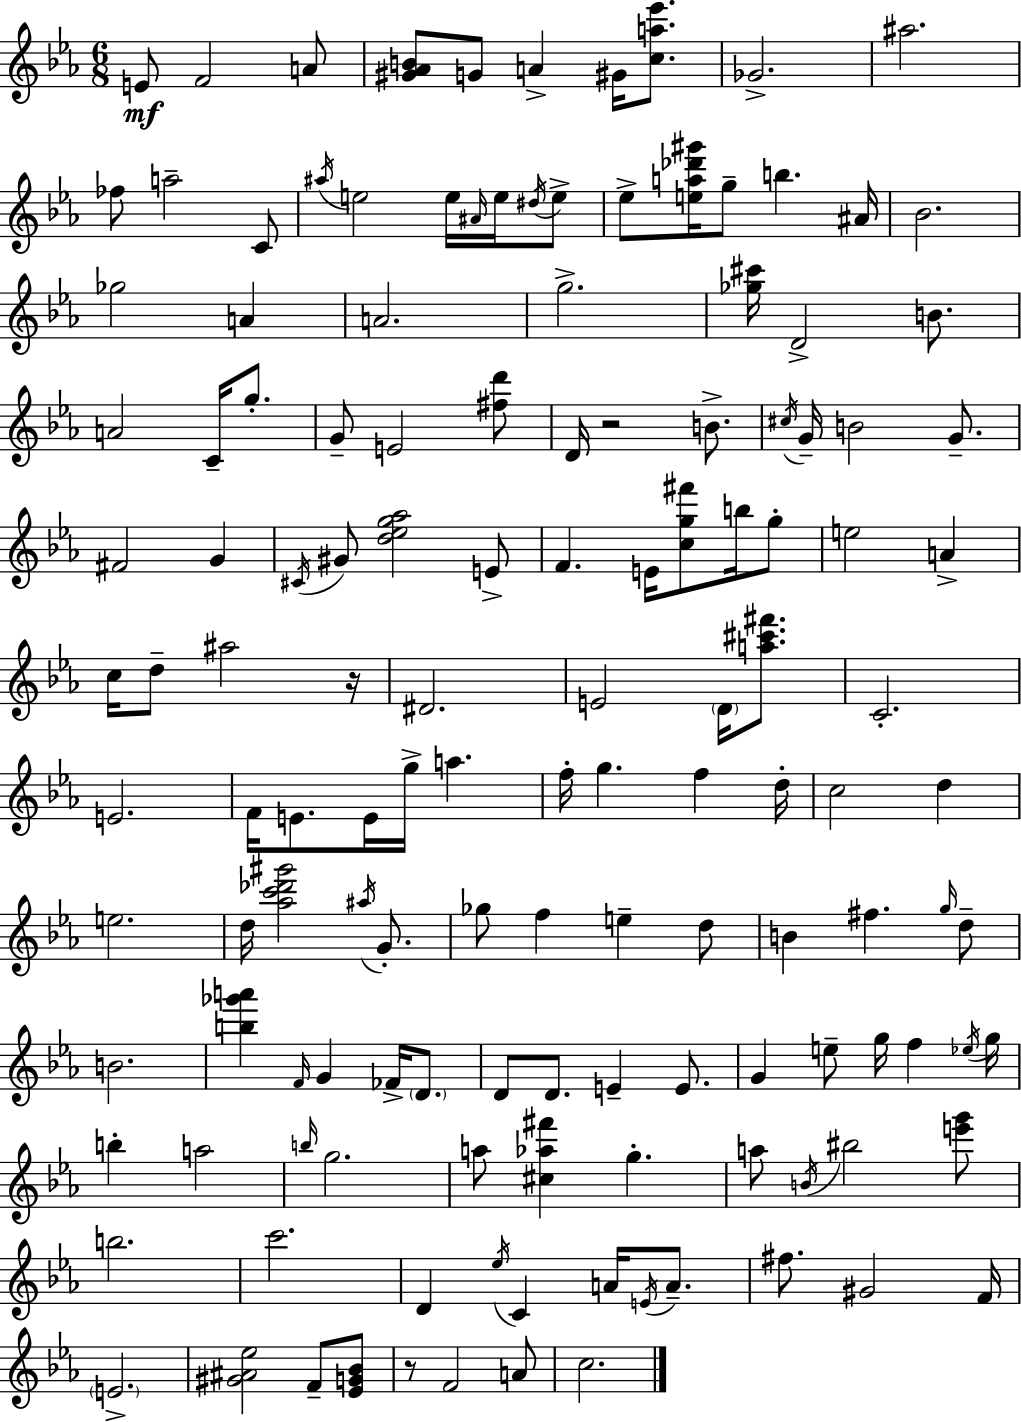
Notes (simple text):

E4/e F4/h A4/e [G#4,Ab4,B4]/e G4/e A4/q G#4/s [C5,A5,Eb6]/e. Gb4/h. A#5/h. Fb5/e A5/h C4/e {A#5/s} E5/h E5/s {A#4/s} E5/s {D#5/s} E5/e Eb5/e [E5,A5,Db6,G#6]/s G5/e B5/q. A#4/s Bb4/h. Gb5/h A4/q A4/h. G5/h. [Gb5,C#6]/s D4/h B4/e. A4/h C4/s G5/e. G4/e E4/h [F#5,D6]/e D4/s R/h B4/e. {C#5/s} G4/s B4/h G4/e. F#4/h G4/q {C#4/s} G#4/e [D5,Eb5,G5,Ab5]/h E4/e F4/q. E4/s [C5,G5,F#6]/e B5/s G5/e E5/h A4/q C5/s D5/e A#5/h R/s D#4/h. E4/h D4/s [A5,C#6,F#6]/e. C4/h. E4/h. F4/s E4/e. E4/s G5/s A5/q. F5/s G5/q. F5/q D5/s C5/h D5/q E5/h. D5/s [Ab5,C6,Db6,G#6]/h {A#5/s} G4/e. Gb5/e F5/q E5/q D5/e B4/q F#5/q. {G5/s} D5/e B4/h. [B5,Gb6,A6]/q {F4/s} G4/q Fb4/s D4/e. D4/e D4/e. E4/q E4/e. G4/q E5/e G5/s F5/q {Eb5/s} G5/s B5/q A5/h {B5/s} G5/h. A5/e [C#5,Ab5,F#6]/q G5/q. A5/e {B4/s} B#5/h [E6,G6]/e B5/h. C6/h. D4/q {Eb5/s} C4/q A4/s {E4/s} A4/e. F#5/e. G#4/h F4/s E4/h. [G#4,A#4,Eb5]/h F4/e [Eb4,G4,Bb4]/e R/e F4/h A4/e C5/h.